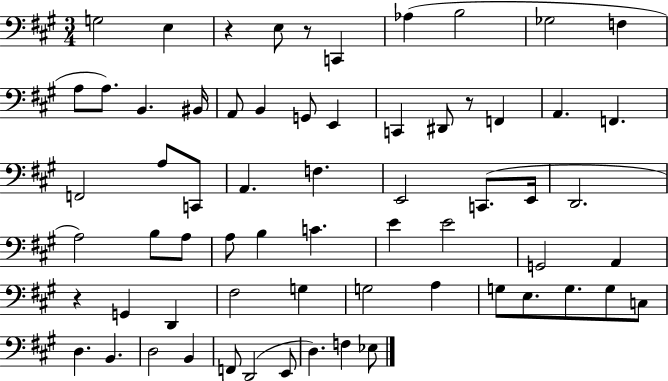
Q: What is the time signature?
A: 3/4